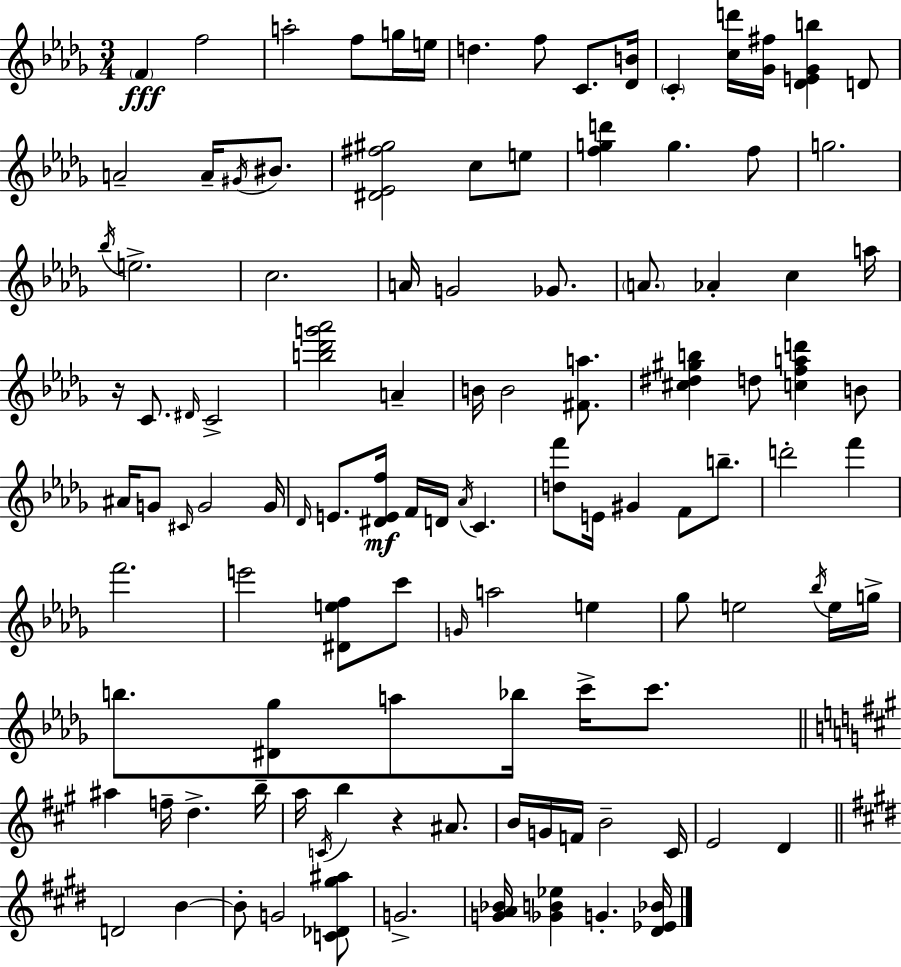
{
  \clef treble
  \numericTimeSignature
  \time 3/4
  \key bes \minor
  \parenthesize f'4\fff f''2 | a''2-. f''8 g''16 e''16 | d''4. f''8 c'8. <des' b'>16 | \parenthesize c'4-. <c'' d'''>16 <ges' fis''>16 <des' e' ges' b''>4 d'8 | \break a'2-- a'16-- \acciaccatura { gis'16 } bis'8. | <dis' ees' fis'' gis''>2 c''8 e''8 | <f'' g'' d'''>4 g''4. f''8 | g''2. | \break \acciaccatura { bes''16 } e''2.-> | c''2. | a'16 g'2 ges'8. | \parenthesize a'8. aes'4-. c''4 a''16 | \break r16 c'8. \grace { dis'16 } c'2-> | <b'' des''' g''' aes'''>2 a'4-- | b'16 b'2 <fis' a''>8. | <cis'' dis'' gis'' b''>4 d''8 <c'' f'' a'' d'''>4 b'8 | \break ais'16 g'8 \grace { cis'16 } g'2 g'16 | \grace { des'16 } e'8. <dis' e' f''>16\mf f'16 d'16 \acciaccatura { aes'16 } c'4. | <d'' f'''>8 e'16 gis'4 f'8 b''8.-- | d'''2-. f'''4 | \break f'''2. | e'''2 <dis' e'' f''>8 c'''8 | \grace { g'16 } a''2 e''4 | ges''8 e''2 \acciaccatura { bes''16 } e''16 g''16-> | \break b''8. <dis' ges''>8 a''8 bes''16 c'''16-> c'''8. | \bar "||" \break \key a \major ais''4 f''16-- d''4.-> b''16-- | a''16 \acciaccatura { c'16 } b''4 r4 ais'8. | b'16 g'16 f'16 b'2-- cis'16 | e'2 d'4 | \break \bar "||" \break \key e \major d'2 b'4~ | b'8-. g'2 <c' des' gis'' ais''>8 | g'2.-> | <g' a' bes'>16 <ges' b' ees''>4 g'4.-. <dis' ees' bes'>16 | \break \bar "|."
}